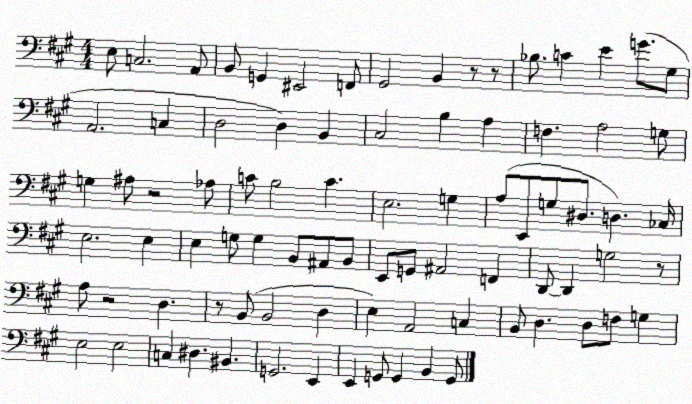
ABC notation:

X:1
T:
M:4/4
L:1/8
K:A clef=bass
E, =C,6 A,, | B,, =G,,2 ^E,,4 =F,, | G,,4 B,,2 z z | _B,3/2 =C2 E2 (=G3/2 ^G, |
A,,6 =C,2 | D,4 D,2) B,,2 | C,4 B,2 A,2 | =F,3 A,4 =G, |
=G,2 ^A, z4 _A, | =C B,4 =C3 | E,6 =G,2 | (A, E,, =G, ^D,3/2 =D,3) _C,/2 |
E,6 E,2 | E,2 =G, =G,2 B,, ^A,, B,, | E,, =G,, ^A,,4 =F,,2 | D,,- D,,2 =G,4 z |
A, z4 D,3 | z (B,, B,,4 D,2 | E,2) A,,4 =C,2 | B,, D,3 D, =F, =G,2 |
E,4 E,4 | =C,2 ^D,3 ^B,,3 | =G,,6 E,,2 | E,,2 =G,, =G,,2 B,,2 =G,, |]